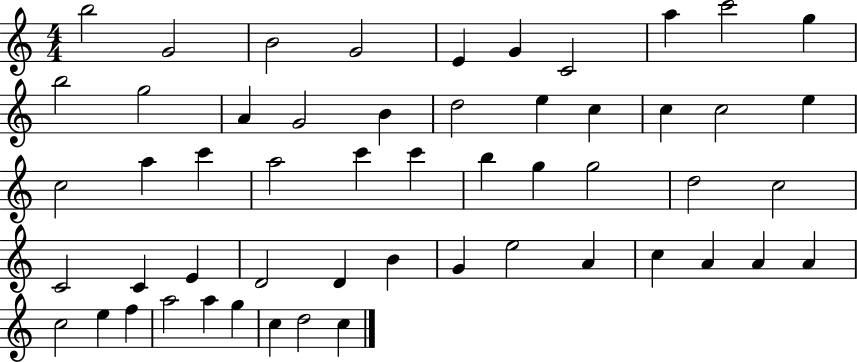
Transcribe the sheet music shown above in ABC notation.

X:1
T:
M:4/4
L:1/8
K:C
b4 G4 | B4 G4 | E2 G2 C4 | a2 c'4 g2 |
b4 g4 | A2 G4 B2 | d4 e2 c2 | c2 c4 e2 |
c4 a2 c'2 | a4 c'2 c'2 | b2 g2 g4 | d4 c4 |
C4 C2 E2 | D4 D2 B2 | G2 e4 A2 | c2 A2 A2 A2 |
c4 e2 f2 | a4 a2 g2 | c2 d4 c2 |]